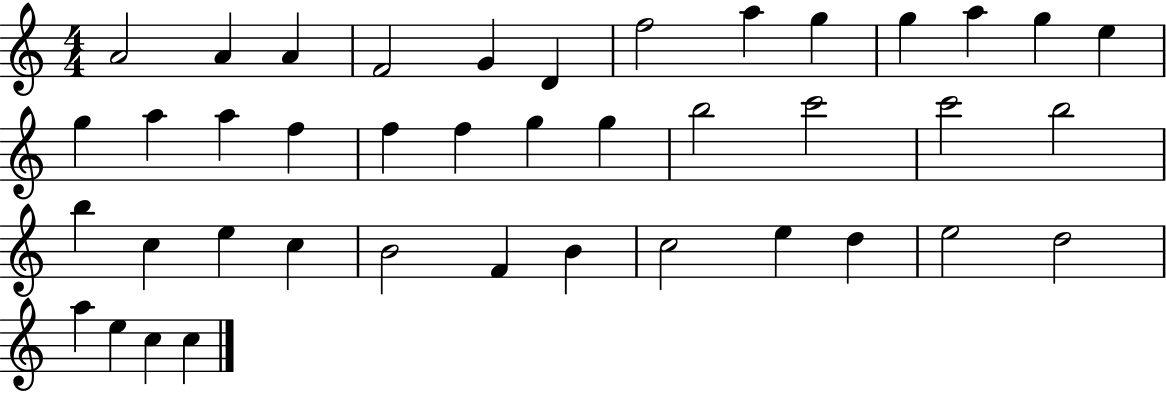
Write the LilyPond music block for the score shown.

{
  \clef treble
  \numericTimeSignature
  \time 4/4
  \key c \major
  a'2 a'4 a'4 | f'2 g'4 d'4 | f''2 a''4 g''4 | g''4 a''4 g''4 e''4 | \break g''4 a''4 a''4 f''4 | f''4 f''4 g''4 g''4 | b''2 c'''2 | c'''2 b''2 | \break b''4 c''4 e''4 c''4 | b'2 f'4 b'4 | c''2 e''4 d''4 | e''2 d''2 | \break a''4 e''4 c''4 c''4 | \bar "|."
}